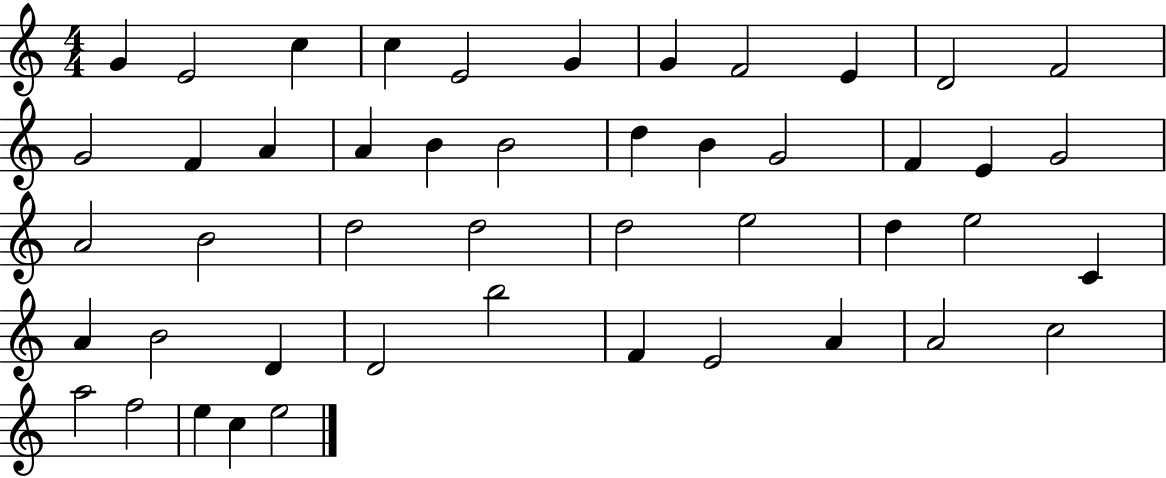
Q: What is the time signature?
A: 4/4